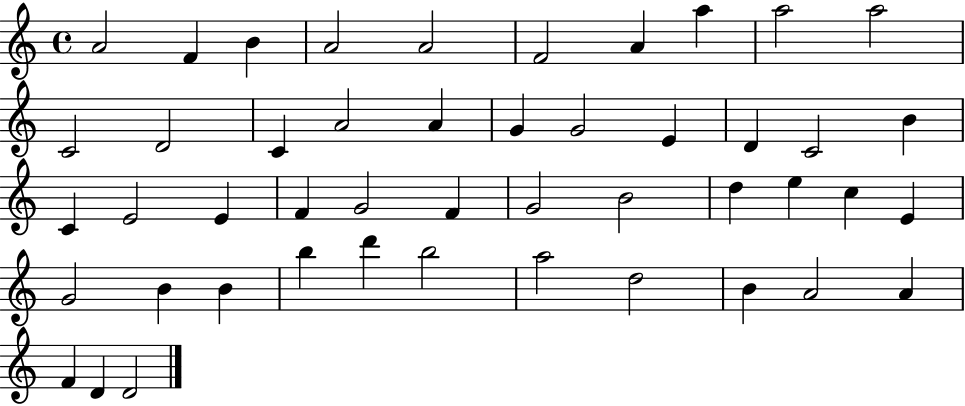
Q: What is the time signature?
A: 4/4